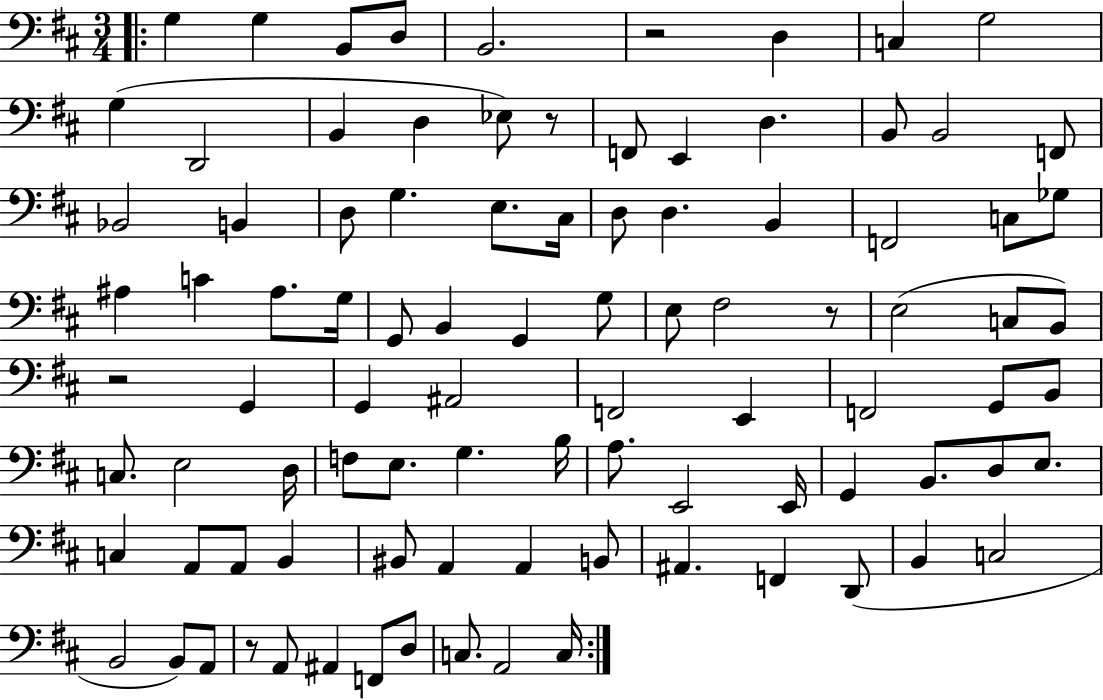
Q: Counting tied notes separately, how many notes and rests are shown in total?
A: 94